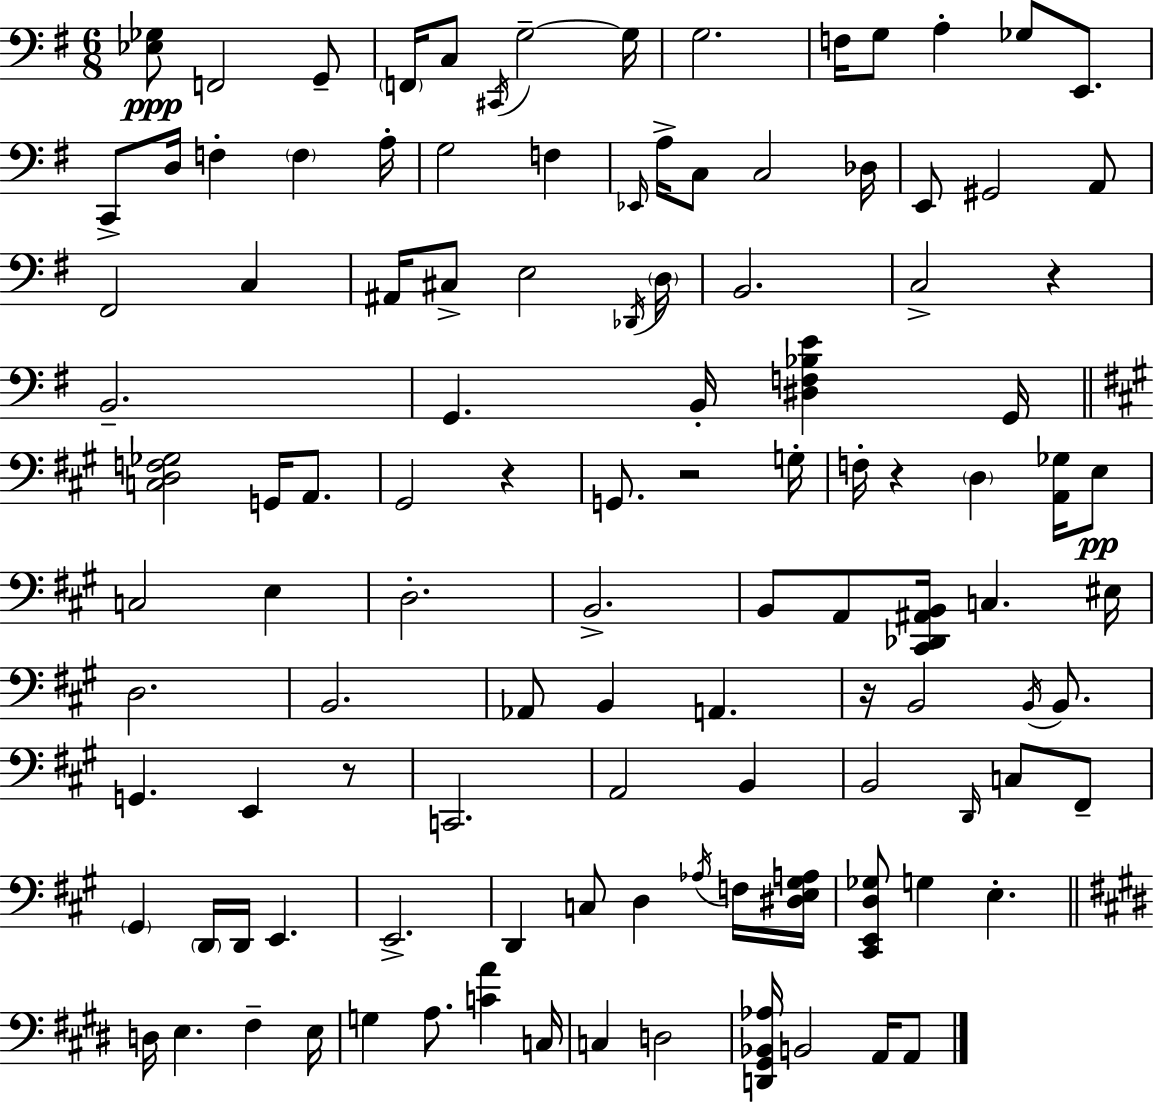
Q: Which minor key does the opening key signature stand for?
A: E minor